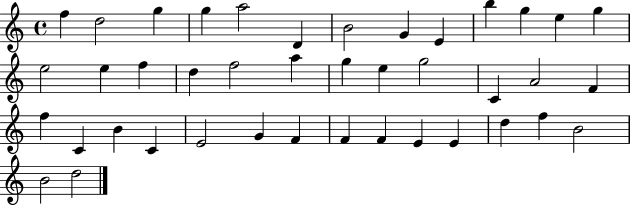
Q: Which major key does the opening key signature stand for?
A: C major